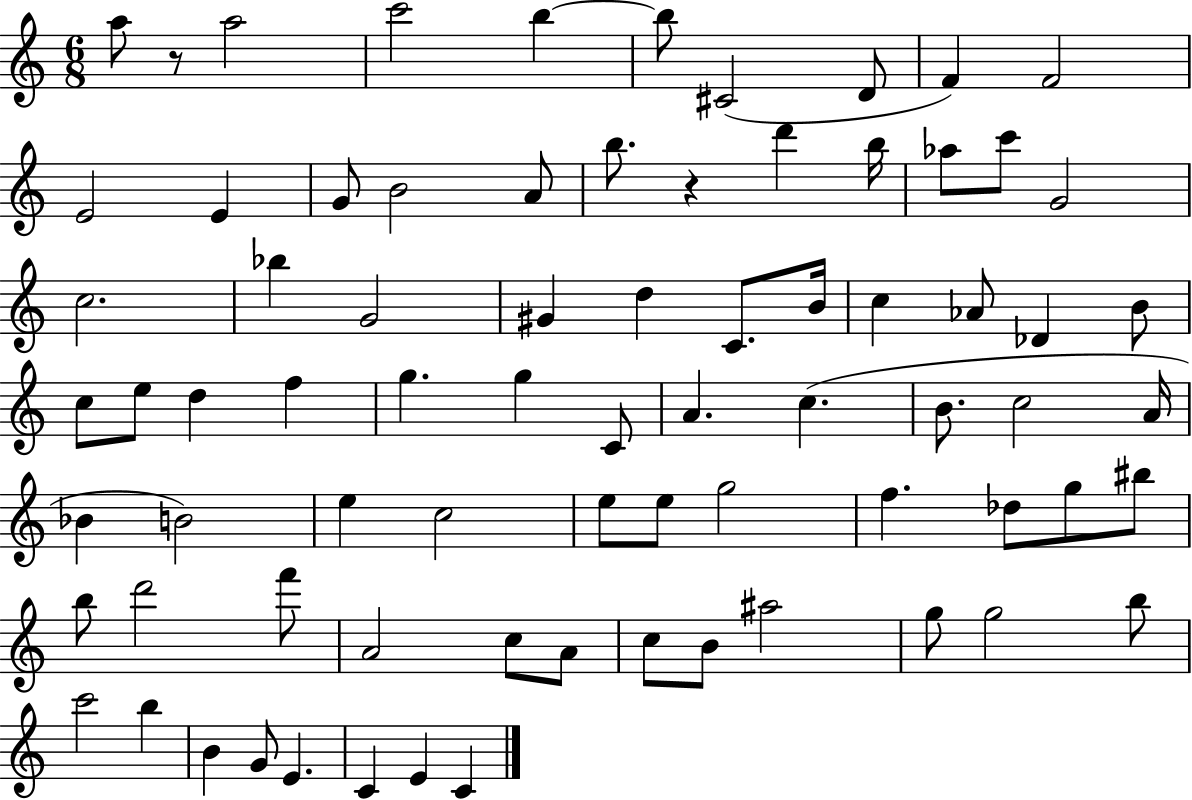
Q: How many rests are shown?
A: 2